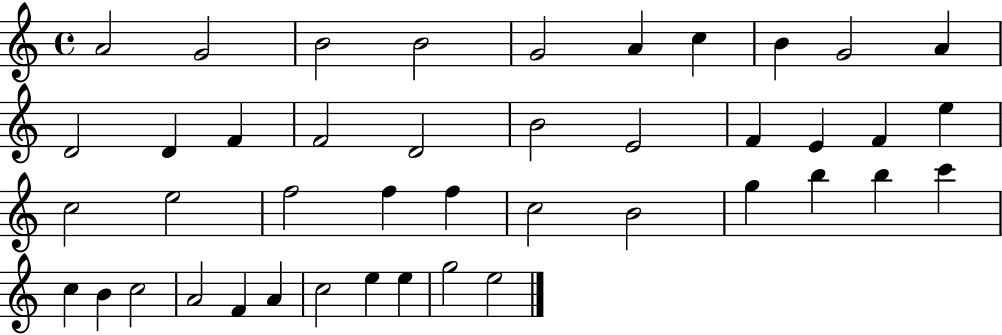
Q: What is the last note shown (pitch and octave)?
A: E5